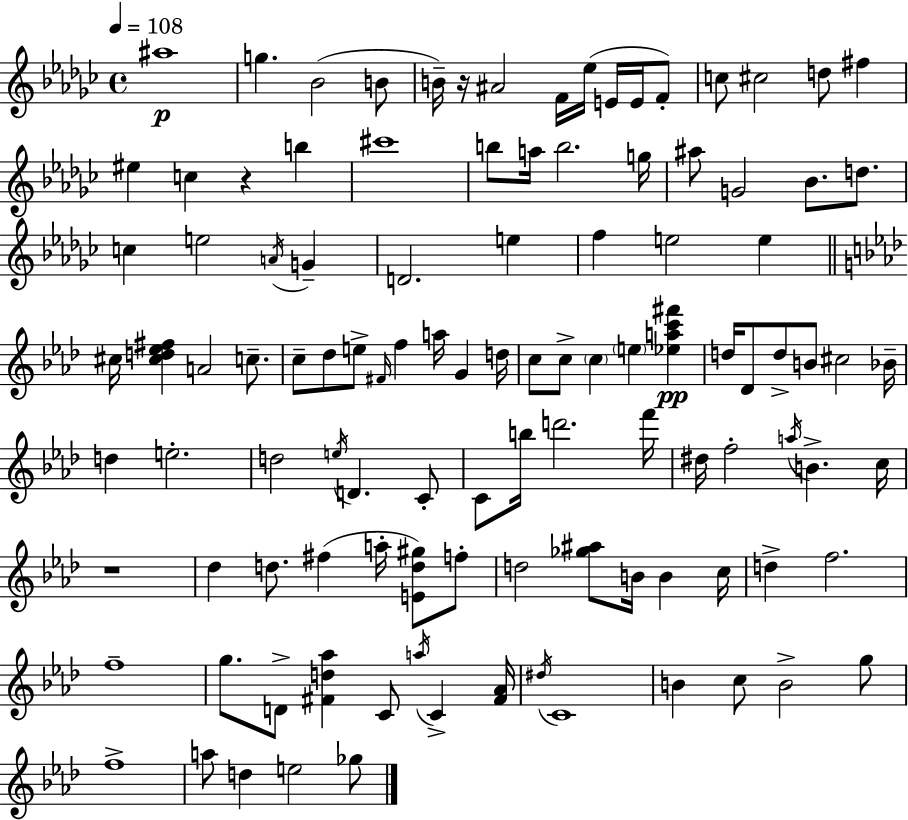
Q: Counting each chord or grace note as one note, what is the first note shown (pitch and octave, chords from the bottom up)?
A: A#5